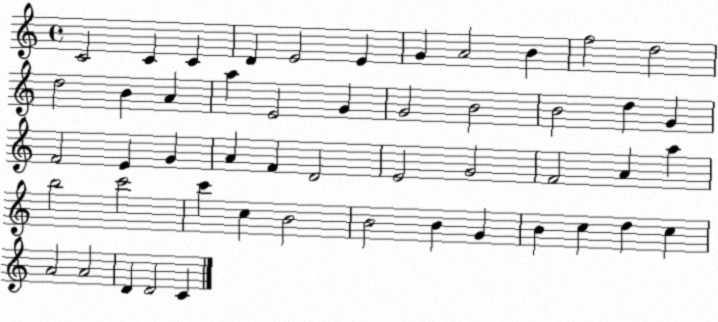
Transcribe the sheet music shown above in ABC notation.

X:1
T:
M:C
L:1/8
K:C
C4 C2 C2 | D2 E4 E2 | G2 A4 B2 | f4 d4 |
d4 B2 A2 | a2 E4 G2 | G4 B4 | B4 d2 G2 |
F4 E2 G2 | A2 F2 D4 | E4 G4 | F4 A2 a2 |
b4 c'4 | c'2 c2 B4 | B4 B2 G2 | B2 c2 d2 c2 |
A4 A4 | D2 D4 C2 |]